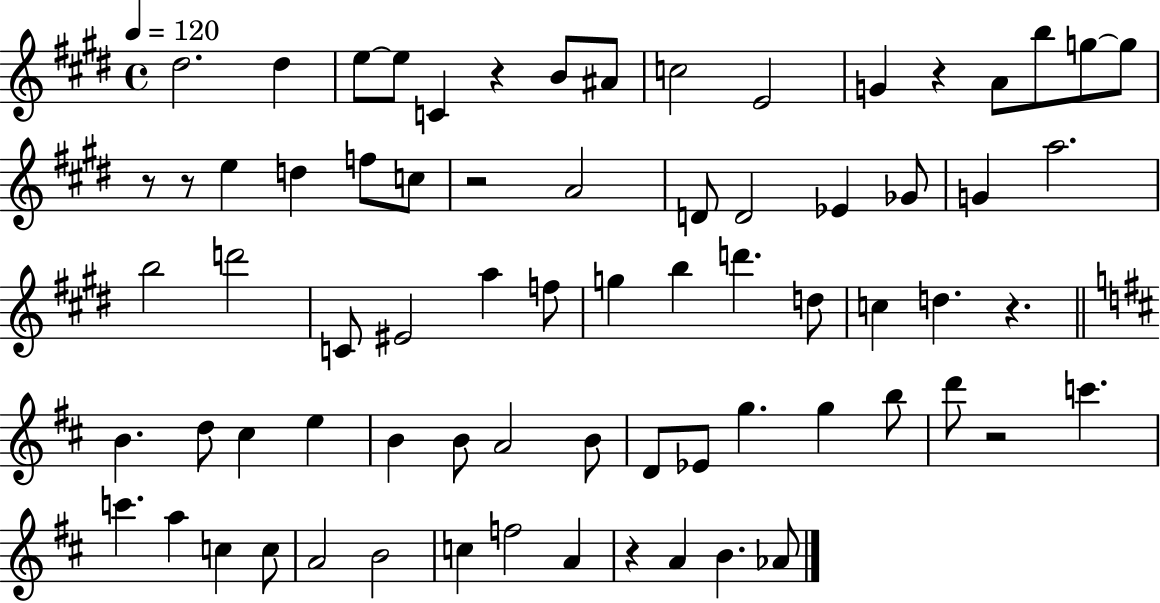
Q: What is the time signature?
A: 4/4